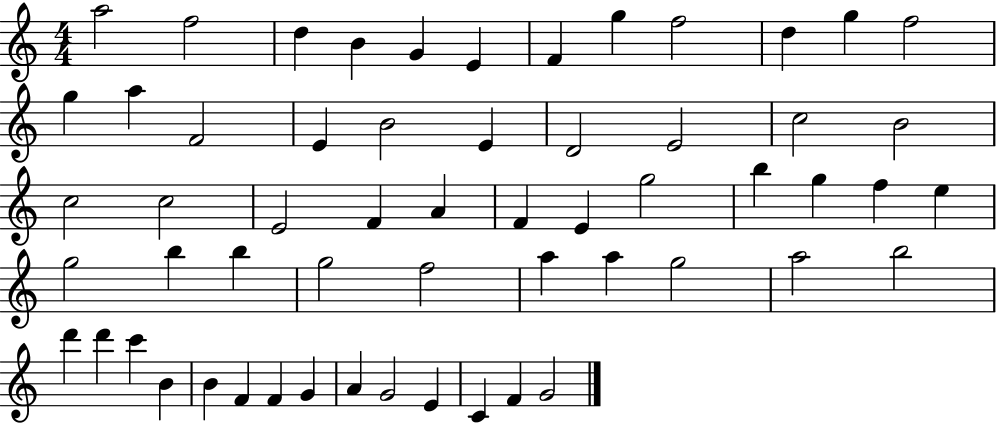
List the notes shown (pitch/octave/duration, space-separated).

A5/h F5/h D5/q B4/q G4/q E4/q F4/q G5/q F5/h D5/q G5/q F5/h G5/q A5/q F4/h E4/q B4/h E4/q D4/h E4/h C5/h B4/h C5/h C5/h E4/h F4/q A4/q F4/q E4/q G5/h B5/q G5/q F5/q E5/q G5/h B5/q B5/q G5/h F5/h A5/q A5/q G5/h A5/h B5/h D6/q D6/q C6/q B4/q B4/q F4/q F4/q G4/q A4/q G4/h E4/q C4/q F4/q G4/h